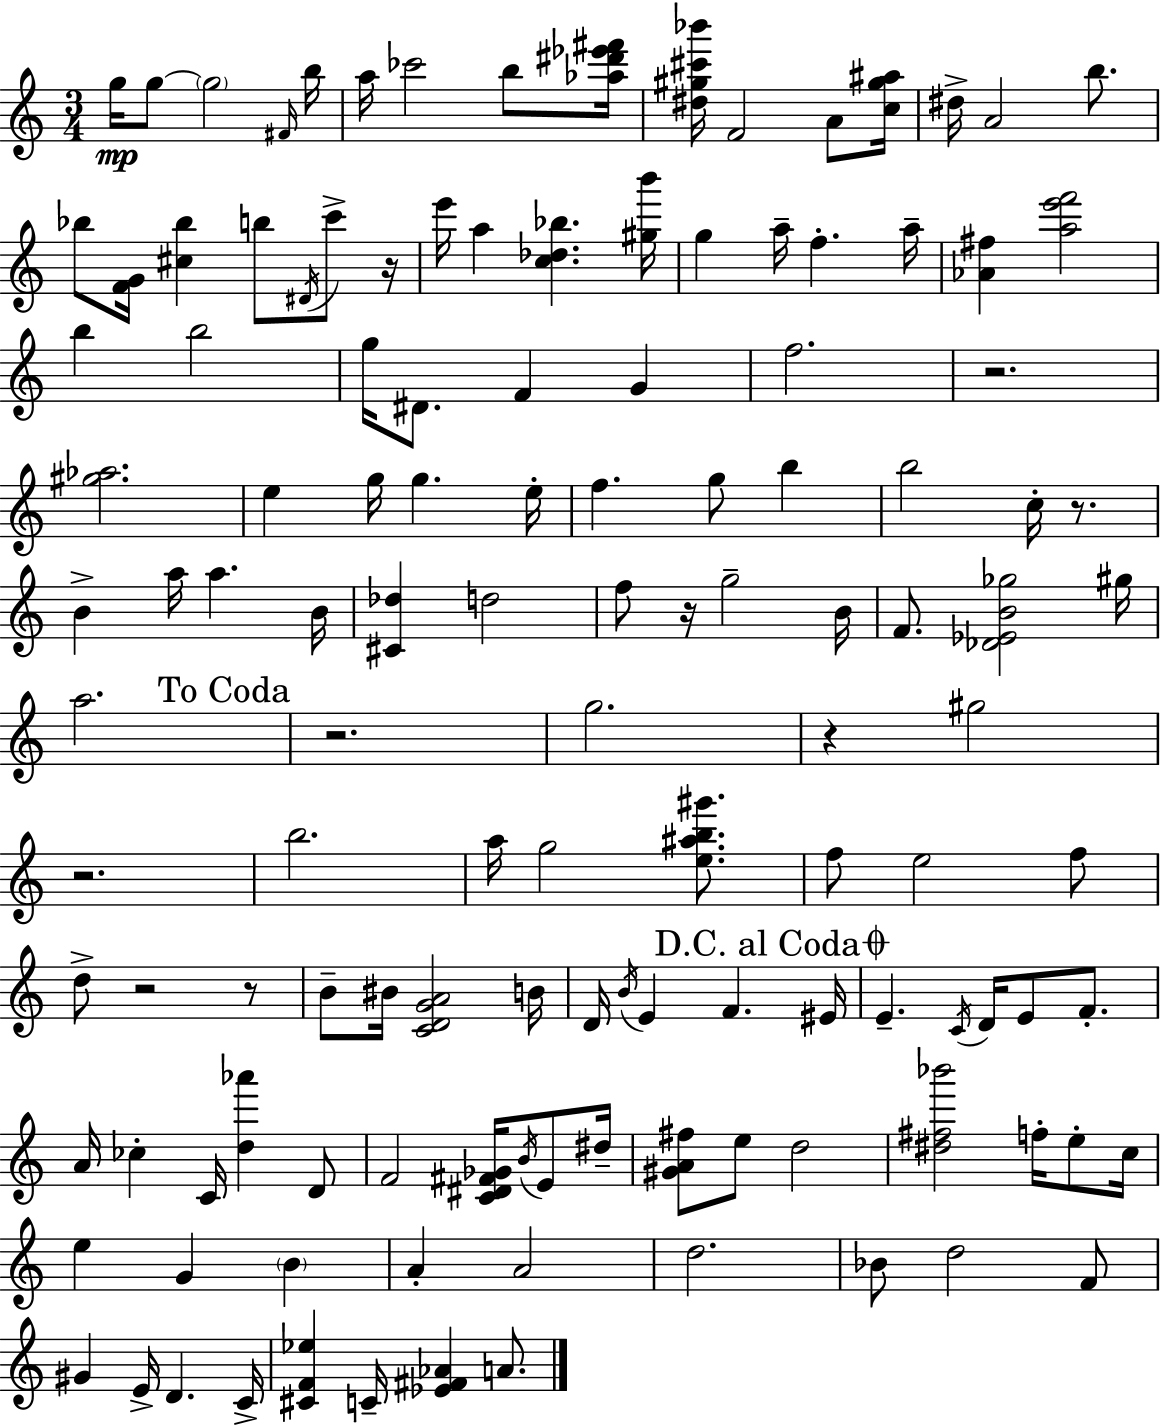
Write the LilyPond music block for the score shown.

{
  \clef treble
  \numericTimeSignature
  \time 3/4
  \key c \major
  g''16\mp g''8~ \parenthesize g''2 \grace { fis'16 } b''16 | a''16 ces'''2 b''8 <aes'' dis''' ees''' fis'''>16 | <dis'' gis'' cis''' bes'''>16 f'2 a'8 <c'' gis'' ais''>16 | dis''16-> a'2 b''8. | \break bes''8 <f' g'>16 <cis'' bes''>4 b''8 \acciaccatura { dis'16 } c'''8-> r16 | e'''16 a''4 <c'' des'' bes''>4. <gis'' b'''>16 | g''4 a''16-- f''4.-. a''16-- | <aes' fis''>4 <a'' e''' f'''>2 | \break b''4 b''2 | g''16 dis'8. f'4 g'4 | f''2. | r2. | \break <gis'' aes''>2. | e''4 g''16 g''4. e''16-. | f''4. g''8 b''4 | b''2 c''16-. r8. | \break b'4-> a''16 a''4. b'16 | <cis' des''>4 d''2 | f''8 r16 g''2-- b'16 | f'8. <des' ees' b' ges''>2 gis''16 | \break a''2. | \once \override Score.RehearsalMark.break-visibility = #begin-of-line-invisible \once \override Score.RehearsalMark.self-alignment-X = #RIGHT \mark "To Coda" r2. | g''2. | r4 gis''2 | \break r2. | b''2. | a''16 g''2 <e'' ais'' b'' gis'''>8. | f''8 e''2 f''8 | \break d''8-> r2 r8 | b'8-- bis'16 <c' d' g' a'>2 b'16 | d'16 \acciaccatura { b'16 } e'4 f'4. eis'16 | \once \override Score.RehearsalMark.break-visibility = #begin-of-line-invisible \once \override Score.RehearsalMark.self-alignment-X = #RIGHT \mark "D.C. al Coda" <>^\markup { \musicglyph "scripts.coda" } e'4.-- \acciaccatura { c'16 } d'16 e'8 f'8.-. | \break a'16 ces''4-. c'16 <d'' aes'''>4 d'8 | f'2 <c' dis' fis' ges'>16 \acciaccatura { b'16 } e'8 dis''16-- | <gis' a' fis''>8 e''8 d''2 | <dis'' fis'' bes'''>2 f''16-. e''8-. c''16 | \break e''4 g'4 \parenthesize b'4 | a'4-. a'2 | d''2. | bes'8 d''2 f'8 | \break gis'4 e'16-> d'4. c'16-> | <cis' f' ees''>4 c'16-- <ees' fis' aes'>4 a'8. | \bar "|."
}